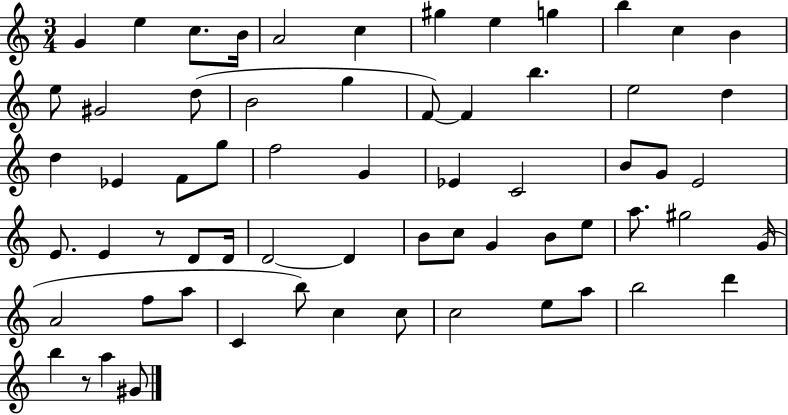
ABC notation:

X:1
T:
M:3/4
L:1/8
K:C
G2 e2 c3/2 B/2 | A4 c2 | ^g2 e2 =g2 | b2 c2 B2 |
e ^G4 (d | B4 g2 | F-) F2 b3 | e4 d2 |
d2 _E2 F g | f4 G2 | _E2 C4 | B G E4 |
E3/2 E2 z D D/2 | D4- D2 | B c G2 B e | a3/2 ^g4 (=G/2 |
A4 f a | C2 b) c2 c | c4 e a | b4 d'2 |
b2 z a2 ^G |]